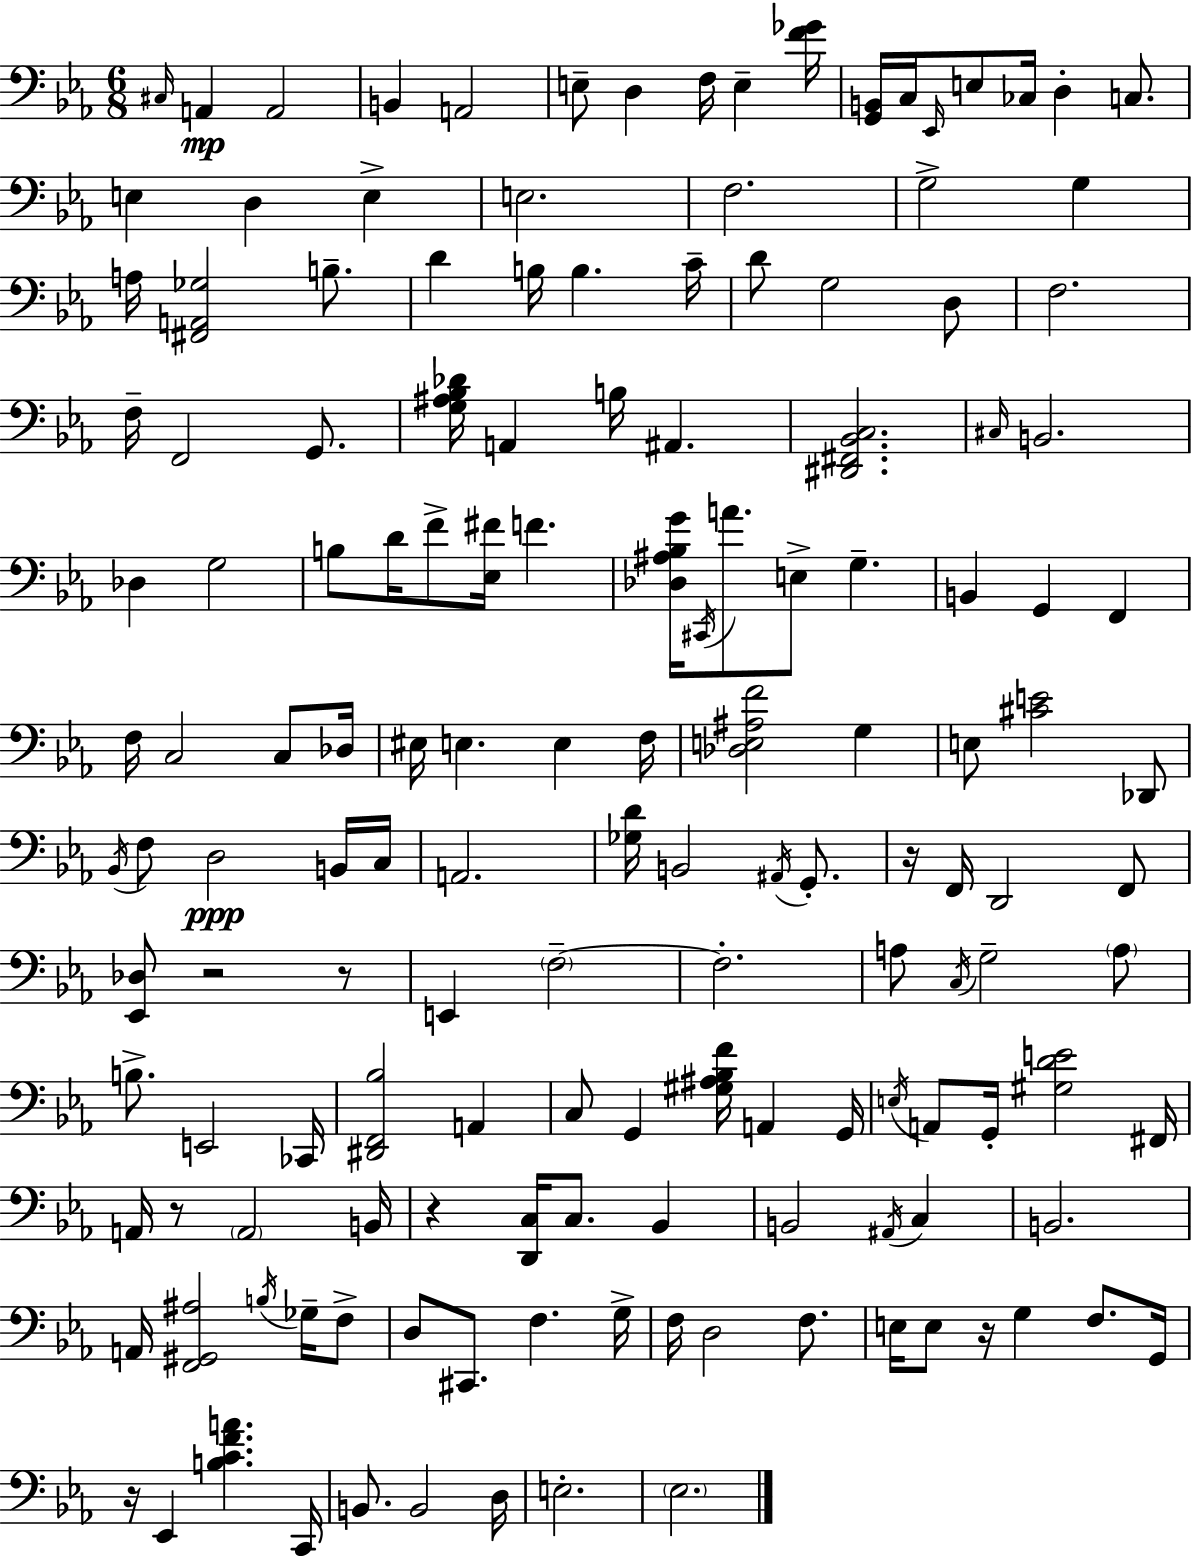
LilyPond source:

{
  \clef bass
  \numericTimeSignature
  \time 6/8
  \key c \minor
  \grace { cis16 }\mp a,4 a,2 | b,4 a,2 | e8-- d4 f16 e4-- <f' ges'>16 | <g, b,>16 c16 \grace { ees,16 } e8 ces16 d4-. c8. | \break e4 d4 e4-> | e2. | f2. | g2-> g4 | \break a16 <fis, a, ges>2 b8.-- | d'4 b16 b4. c'16-- | d'8 g2 d8 | f2. | \break f16-- f,2 g,8. | <g ais bes des'>16 a,4 b16 ais,4. | <dis, fis, bes, c>2. | \grace { cis16 } b,2. | \break des4 g2 | b8 d'16 f'8-> <ees fis'>16 f'4. | <des ais bes g'>16 \acciaccatura { cis,16 } a'8. e8-> g4.-- | b,4 g,4 f,4 | \break f16 c2 c8 des16 | eis16 e4. e4 f16 | <des e ais f'>2 g4 | e8 <cis' e'>2 des,8 | \break \acciaccatura { bes,16 } f8 d2\ppp b,16 c16 | a,2. | <ges d'>16 b,2 \acciaccatura { ais,16 } g,8.-. | r16 f,16 d,2 f,8 | \break <ees, des>8 r2 r8 | e,4 \parenthesize f2--~ | f2.-. | a8 \acciaccatura { c16 } g2-- \parenthesize a8 | \break b8.-> e,2 ces,16 | <dis, f, bes>2 a,4 | c8 g,4 <gis ais bes f'>16 a,4 g,16 | \acciaccatura { e16 } a,8 g,16-. <gis d' e'>2 fis,16 | \break a,16 r8 \parenthesize a,2 b,16 | r4 <d, c>16 c8. bes,4 | b,2 \acciaccatura { ais,16 } c4 | b,2. | \break a,16 <f, gis, ais>2 \acciaccatura { b16 } ges16-- f8-> | d8 cis,8. f4. g16-> | f16 d2 f8. | e16 e8 r16 g4 f8. g,16 | \break r16 ees,4 <b c' f' a'>4. c,16 | b,8. b,2 d16 | e2.-. | \parenthesize ees2. | \break \bar "|."
}